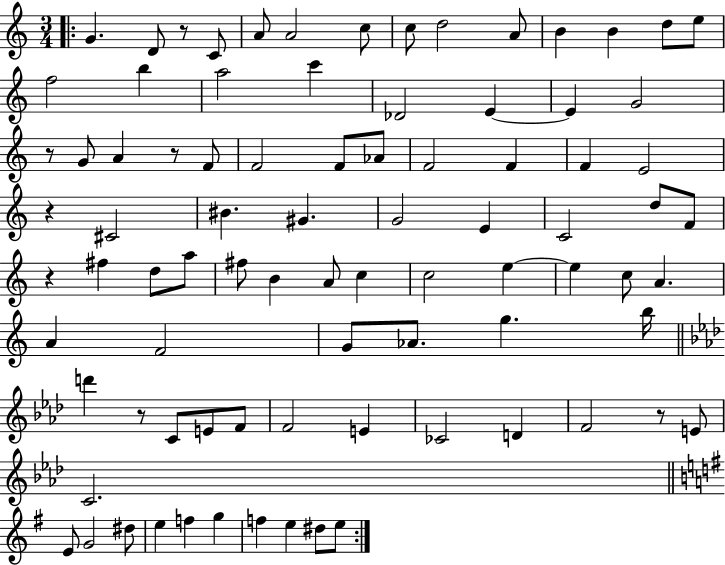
X:1
T:
M:3/4
L:1/8
K:C
|: G3 D z C | A A4 c | c d4 A | B2 B2 d e |
f4 b2 | a4 c'2 | _D4 E2- | E2 G4 |
z G A2 z F | F4 F _A | F4 F2 | F2 E4 |
z2 ^C4 | ^B3 ^G3 | G4 E2 | C4 d F |
z2 ^f2 d a | ^f B2 A c2 | c4 e2- | e2 c A3 |
A2 F4 | G _A3/2 g3 b/2 ||
K:Fm
=d'2 z C =E F | F4 =E2 | _C4 =D2 | F4 z =E |
C6 ||
K:Em
E G4 ^d | e2 =f2 g2 | =f2 e2 ^d e :|